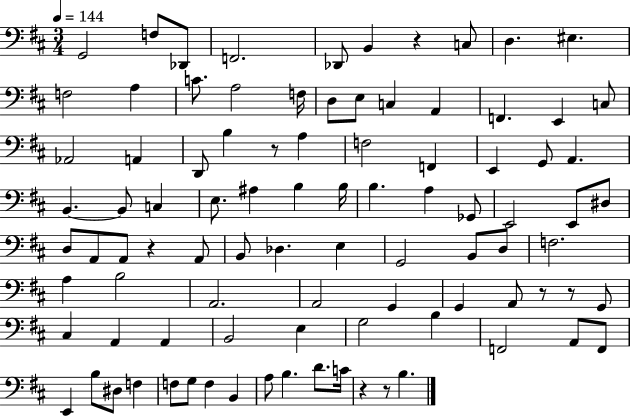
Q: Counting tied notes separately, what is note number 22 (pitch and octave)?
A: Ab2